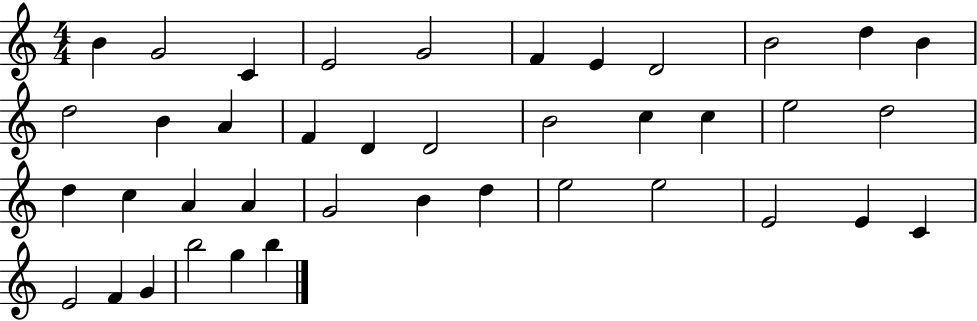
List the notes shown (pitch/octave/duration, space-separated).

B4/q G4/h C4/q E4/h G4/h F4/q E4/q D4/h B4/h D5/q B4/q D5/h B4/q A4/q F4/q D4/q D4/h B4/h C5/q C5/q E5/h D5/h D5/q C5/q A4/q A4/q G4/h B4/q D5/q E5/h E5/h E4/h E4/q C4/q E4/h F4/q G4/q B5/h G5/q B5/q